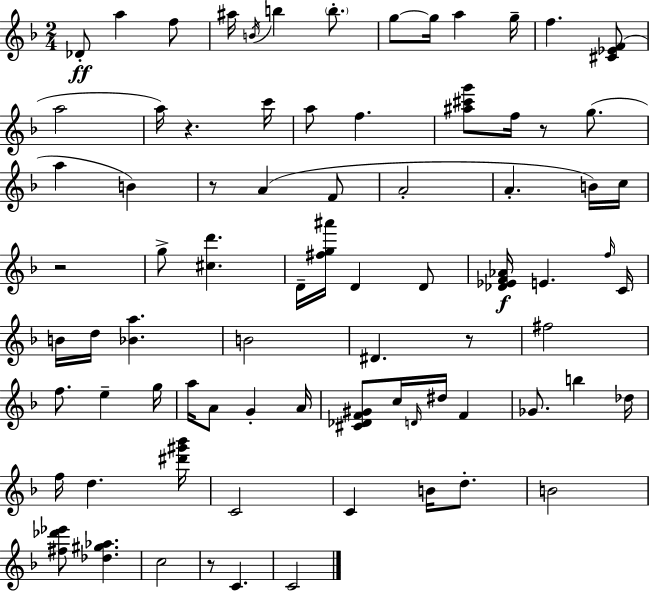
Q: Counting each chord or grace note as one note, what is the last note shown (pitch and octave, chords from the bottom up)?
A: C4